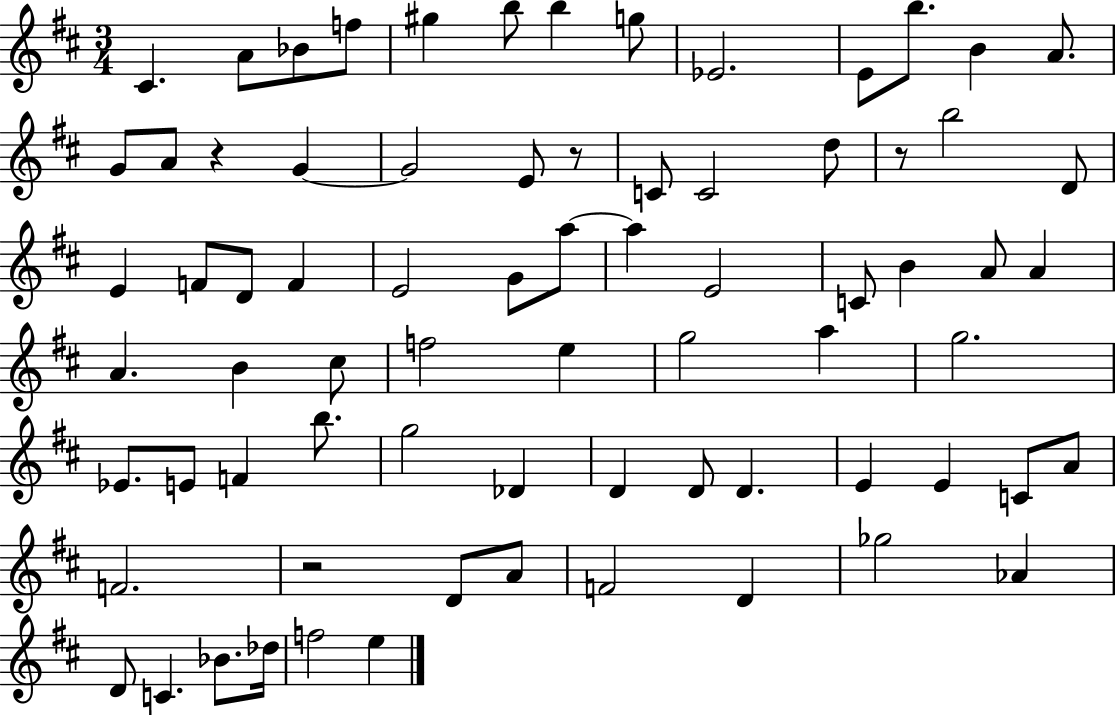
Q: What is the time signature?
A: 3/4